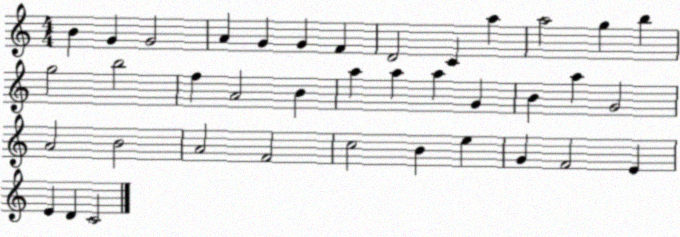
X:1
T:
M:4/4
L:1/8
K:C
B2 G2 G4 | A2 G2 G2 F2 | D4 C2 a2 | a4 g2 b2 |
g4 b4 | f2 A4 B2 | a2 a2 a2 G2 | B2 a2 G4 |
A4 B4 | A4 F4 | c4 B2 e2 | G2 F4 E2 |
E2 D2 C4 |]